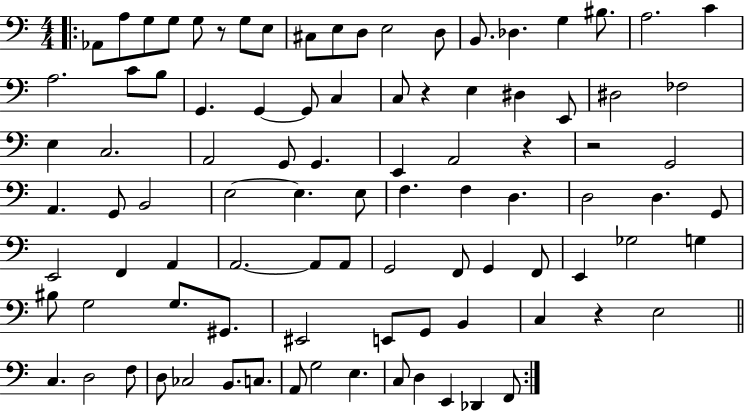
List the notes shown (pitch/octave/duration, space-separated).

Ab2/e A3/e G3/e G3/e G3/e R/e G3/e E3/e C#3/e E3/e D3/e E3/h D3/e B2/e. Db3/q. G3/q B#3/e. A3/h. C4/q A3/h. C4/e B3/e G2/q. G2/q G2/e C3/q C3/e R/q E3/q D#3/q E2/e D#3/h Fb3/h E3/q C3/h. A2/h G2/e G2/q. E2/q A2/h R/q R/h G2/h A2/q. G2/e B2/h E3/h E3/q. E3/e F3/q. F3/q D3/q. D3/h D3/q. G2/e E2/h F2/q A2/q A2/h. A2/e A2/e G2/h F2/e G2/q F2/e E2/q Gb3/h G3/q B#3/e G3/h G3/e. G#2/e. E#2/h E2/e G2/e B2/q C3/q R/q E3/h C3/q. D3/h F3/e D3/e Cb3/h B2/e. C3/e. A2/e G3/h E3/q. C3/e D3/q E2/q Db2/q F2/e